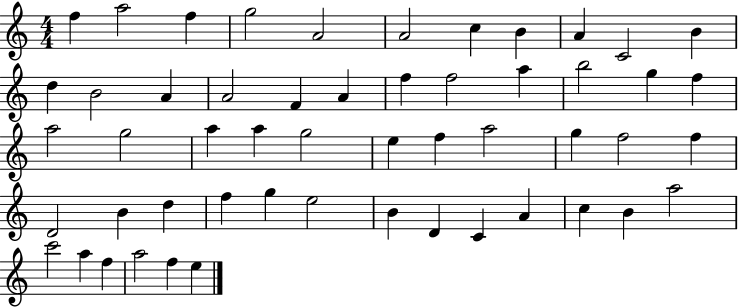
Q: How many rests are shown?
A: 0